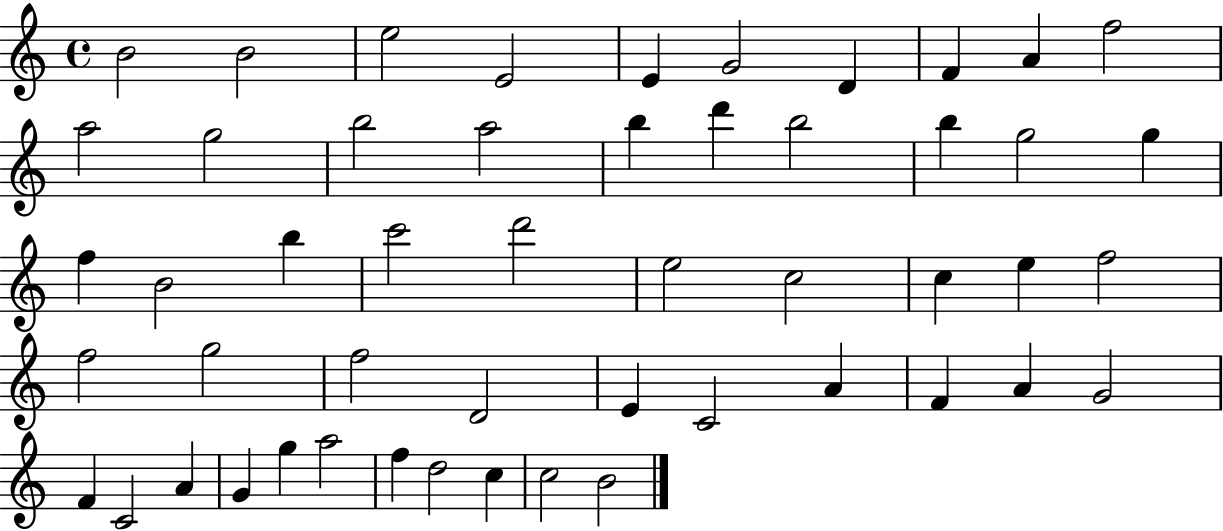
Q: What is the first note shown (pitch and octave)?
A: B4